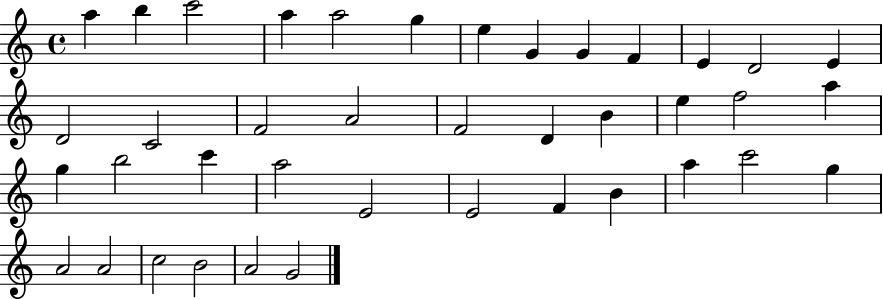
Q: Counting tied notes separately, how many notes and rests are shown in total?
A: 40